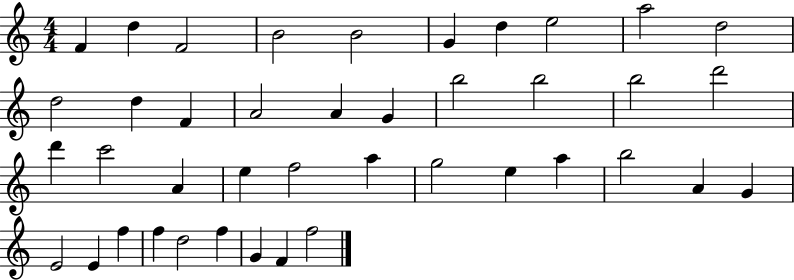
{
  \clef treble
  \numericTimeSignature
  \time 4/4
  \key c \major
  f'4 d''4 f'2 | b'2 b'2 | g'4 d''4 e''2 | a''2 d''2 | \break d''2 d''4 f'4 | a'2 a'4 g'4 | b''2 b''2 | b''2 d'''2 | \break d'''4 c'''2 a'4 | e''4 f''2 a''4 | g''2 e''4 a''4 | b''2 a'4 g'4 | \break e'2 e'4 f''4 | f''4 d''2 f''4 | g'4 f'4 f''2 | \bar "|."
}